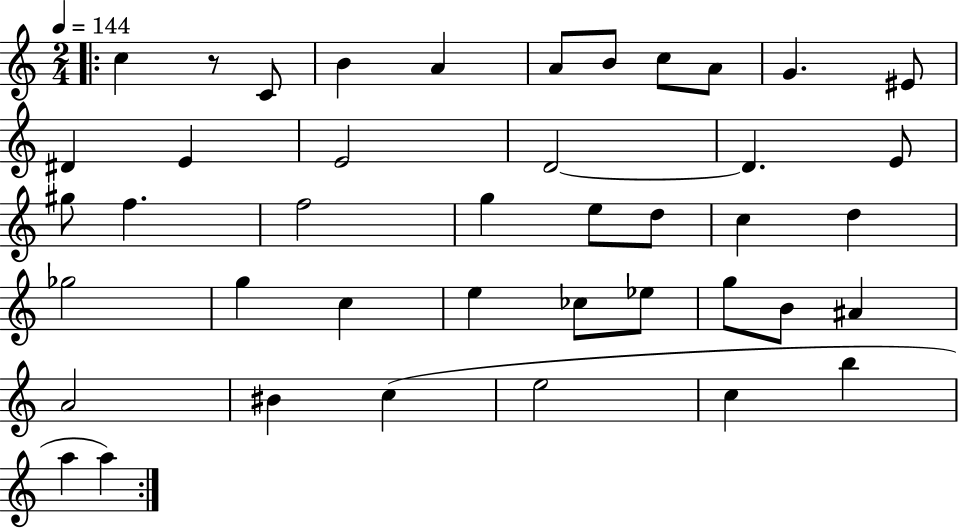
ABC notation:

X:1
T:
M:2/4
L:1/8
Q:1/4=144
K:C
|: c2 z C | B2 A2 | A B c A | G3 ^E |
^D2 E2 | E4 | D4- | D3 E |
^g f3 | f4 | g2 e d | c2 d2 |
_g4 | g2 c2 | e2 _c _e | g B ^A2 |
A4 | ^B2 (c2 | e4 | c2 b2 |
a2 a2) :|